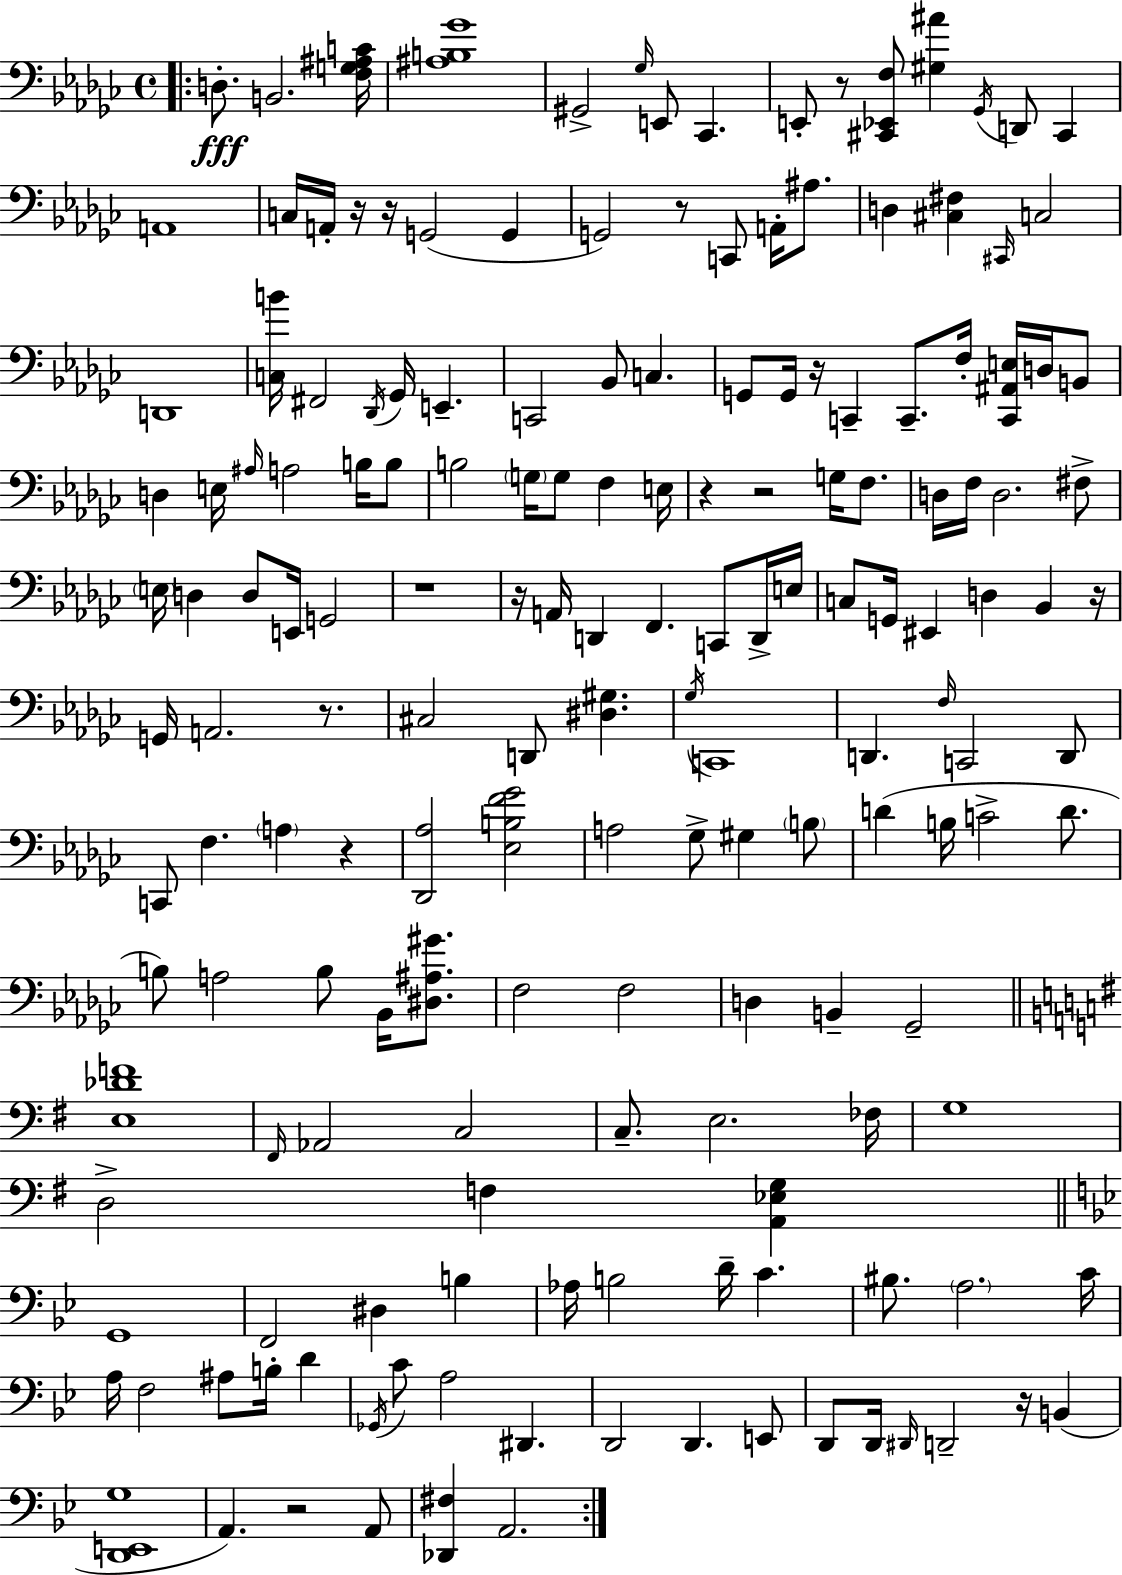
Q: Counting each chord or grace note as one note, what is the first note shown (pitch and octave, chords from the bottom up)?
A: D3